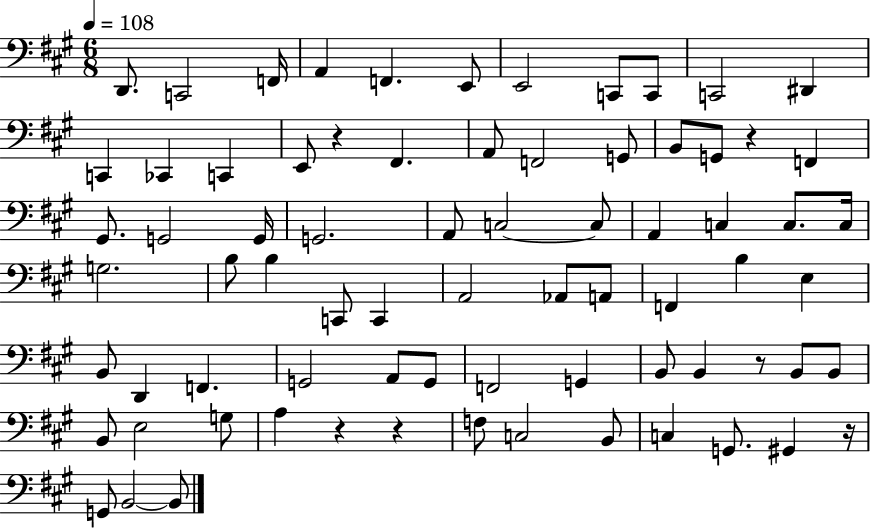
X:1
T:
M:6/8
L:1/8
Q:1/4=108
K:A clef=bass
D,,3/2 =C,,4 =F,,/2 | A,,2 =F,,3 E,, | E,,4 =C,, =C,, | =C,,4 ^D,,2 |
=C,,2 _C,,2 =C,,2 | E,, z2 F,,3 | A,, =F,,4 =G,, | B,, =G,, z2 =F,,2 |
G,,3/2 =G,,4 =G,,/2 | =G,,6 | A,, =C,4- =C, | A,,2 =C,2 =C,3/2 =C,/2 |
=G,6 | B, B,2 =C,, =C,,2 | A,,4 _A,, =A,, | =F,,2 B,2 E,2 |
B,, D,,2 =F,,3 | =G,,4 A,, =G,, | =F,,4 =G,,2 | B,, B,,2 z B,, B,, |
B,, E,4 =G, | A,2 z2 z2 | =F, =C,4 B,, | =C,2 =G,,3/2 ^G,,2 z/2 |
=G,, B,,4- B,, |]